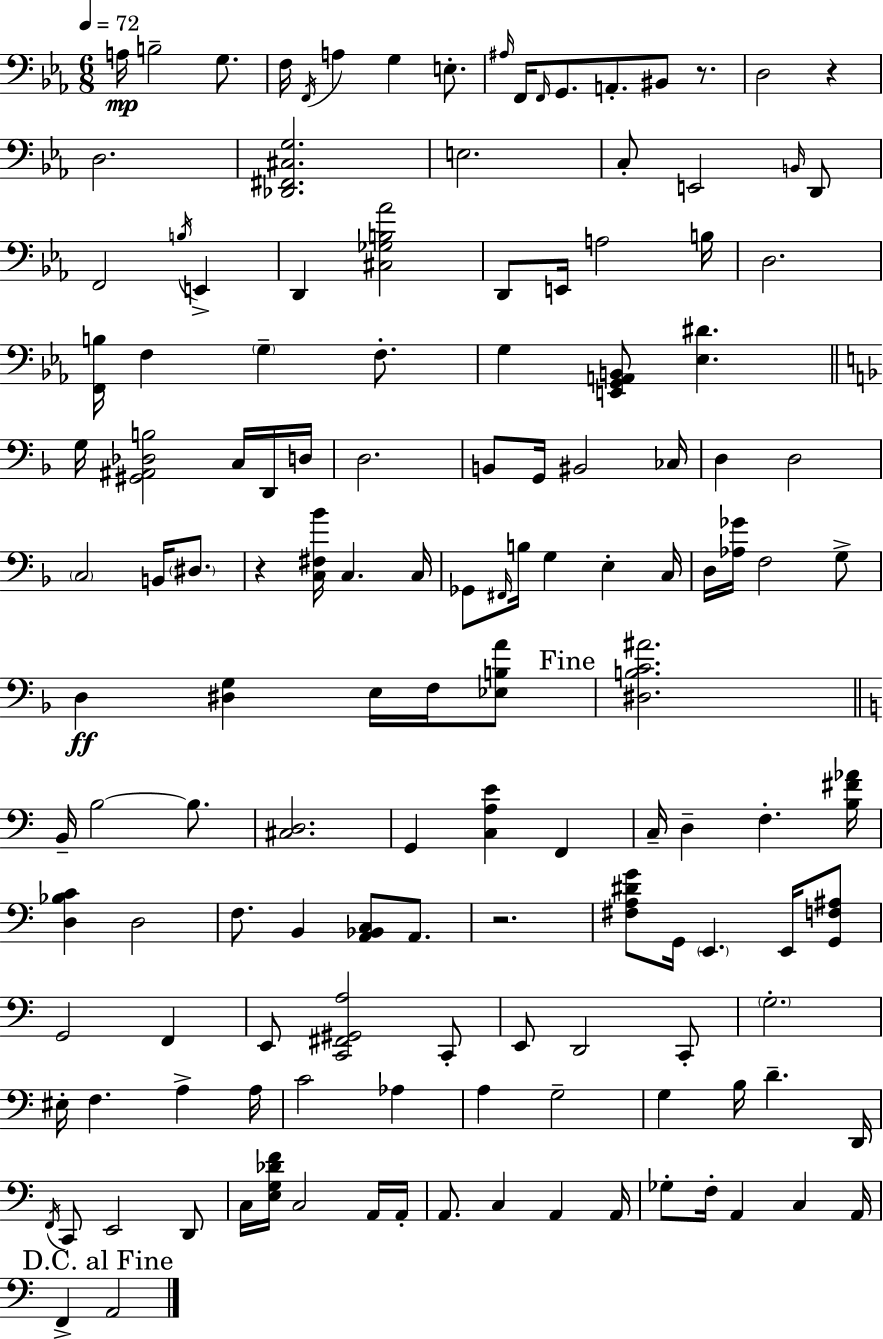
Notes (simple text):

A3/s B3/h G3/e. F3/s {F2/s} A3/q G3/q E3/e. {A#3/s} F2/s {F2/s} G2/e. A2/e. B#2/e R/e. D3/h R/q D3/h. [Db2,F#2,C#3,G3]/h. E3/h. C3/e E2/h {B2/s} D2/e F2/h {B3/s} E2/q D2/q [C#3,Gb3,B3,Ab4]/h D2/e E2/s A3/h B3/s D3/h. [F2,B3]/s F3/q G3/q F3/e. G3/q [E2,G2,A2,B2]/e [Eb3,D#4]/q. G3/s [G#2,A#2,Db3,B3]/h C3/s D2/s D3/s D3/h. B2/e G2/s B#2/h Cb3/s D3/q D3/h C3/h B2/s D#3/e. R/q [C3,F#3,Bb4]/s C3/q. C3/s Gb2/e {F#2/s} B3/s G3/q E3/q C3/s D3/s [Ab3,Gb4]/s F3/h G3/e D3/q [D#3,G3]/q E3/s F3/s [Eb3,B3,A4]/e [D#3,B3,C4,A#4]/h. B2/s B3/h B3/e. [C#3,D3]/h. G2/q [C3,A3,E4]/q F2/q C3/s D3/q F3/q. [B3,F#4,Ab4]/s [D3,Bb3,C4]/q D3/h F3/e. B2/q [A2,Bb2,C3]/e A2/e. R/h. [F#3,A3,D#4,G4]/e G2/s E2/q. E2/s [G2,F3,A#3]/e G2/h F2/q E2/e [C2,F#2,G#2,A3]/h C2/e E2/e D2/h C2/e G3/h. E#3/s F3/q. A3/q A3/s C4/h Ab3/q A3/q G3/h G3/q B3/s D4/q. D2/s {F2/s} C2/e E2/h D2/e C3/s [E3,G3,Db4,F4]/s C3/h A2/s A2/s A2/e. C3/q A2/q A2/s Gb3/e F3/s A2/q C3/q A2/s F2/q A2/h